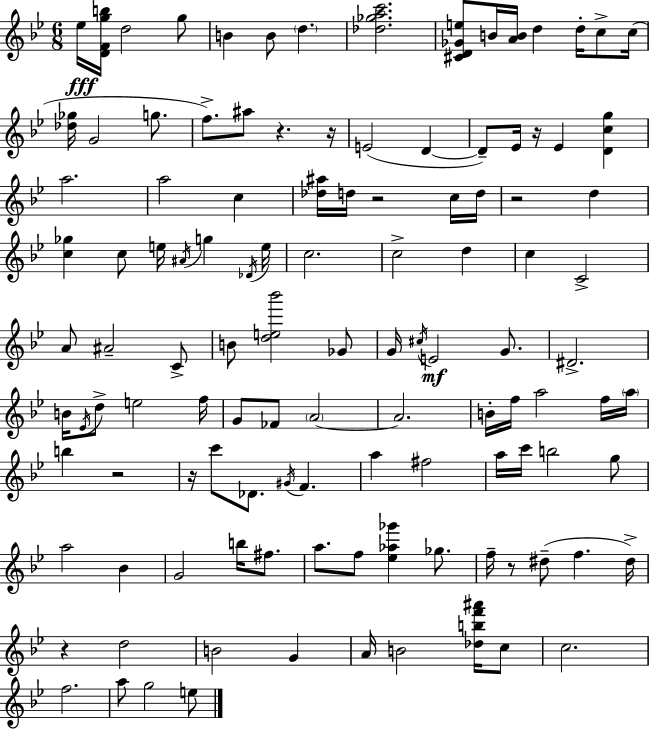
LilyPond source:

{
  \clef treble
  \numericTimeSignature
  \time 6/8
  \key g \minor
  ees''16\fff <d' f' g'' b''>16 d''2 g''8 | b'4 b'8 \parenthesize d''4. | <des'' ges'' a'' c'''>2. | <cis' d' ges' e''>8 b'16 <a' b'>16 d''4 d''16-. c''8-> c''16( | \break <des'' ges''>16 g'2 g''8. | f''8.->) ais''8 r4. r16 | e'2( d'4~ | d'8--) ees'16 r16 ees'4 <d' c'' g''>4 | \break a''2. | a''2 c''4 | <des'' ais''>16 d''16 r2 c''16 d''16 | r2 d''4 | \break <c'' ges''>4 c''8 e''16 \acciaccatura { ais'16 } g''4 \acciaccatura { des'16 } e''16 | c''2. | c''2-> d''4 | c''4 c'2-> | \break a'8 ais'2-- c'8-> | b'8 <d'' e'' bes'''>2 ges'8 | g'16 \acciaccatura { cis''16 }\mf e'2 g'8. | dis'2.-> | \break b'16 \acciaccatura { ees'16 } d''8-> e''2 f''16 | g'8 fes'8 \parenthesize a'2~ | a'2. | b'16-. f''16 a''2 f''16 \parenthesize a''16 | \break b''4 r2 | r16 c'''8 des'8. \acciaccatura { gis'16 } f'4. | a''4 fis''2 | a''16 c'''16 b''2 g''8 | \break a''2 bes'4 | g'2 b''16 fis''8. | a''8. f''8 <ees'' aes'' ges'''>4 ges''8. | f''16-- r8 dis''8--( f''4. dis''16->) | \break r4 d''2 | b'2 g'4 | a'16 b'2 <des'' b'' f''' ais'''>16 c''8 | c''2. | \break f''2. | a''8 g''2 e''8 | \bar "|."
}